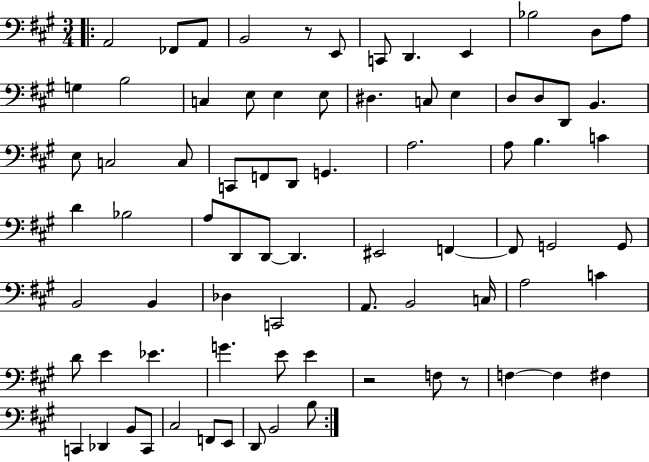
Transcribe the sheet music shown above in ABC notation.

X:1
T:
M:3/4
L:1/8
K:A clef=bass
|: A,,4 _F,, A,, | B,,4 z E,, | =C,, D,,3 E,,2 | _B,4 D, A, |
=G,2 B,4 | =C,2 E, E,2 E, | ^D,3 =C, E,2 | D, D, D,, B,,3 |
E, =C,4 =C, | =C,, =F,, D,, =G,,3 | A,6 | A, B,3 =C2 |
D2 _B,4 | A, D,, D,,- D,,3 | ^E,,4 =F,,2- | =F,, =G,,4 =G,, |
B,,4 B,,2 | _D,2 =C,,4 | A,,3/2 B,,4 =C,/2 | A,4 =C2 |
D E2 _E3 | =G3 E E2 | z4 =F, z | =F,2- =F,2 ^F,2 |
=C,,2 _D,,2 B,, =C,, | C,4 =F,, E,, | D,, B,,4 B, :|